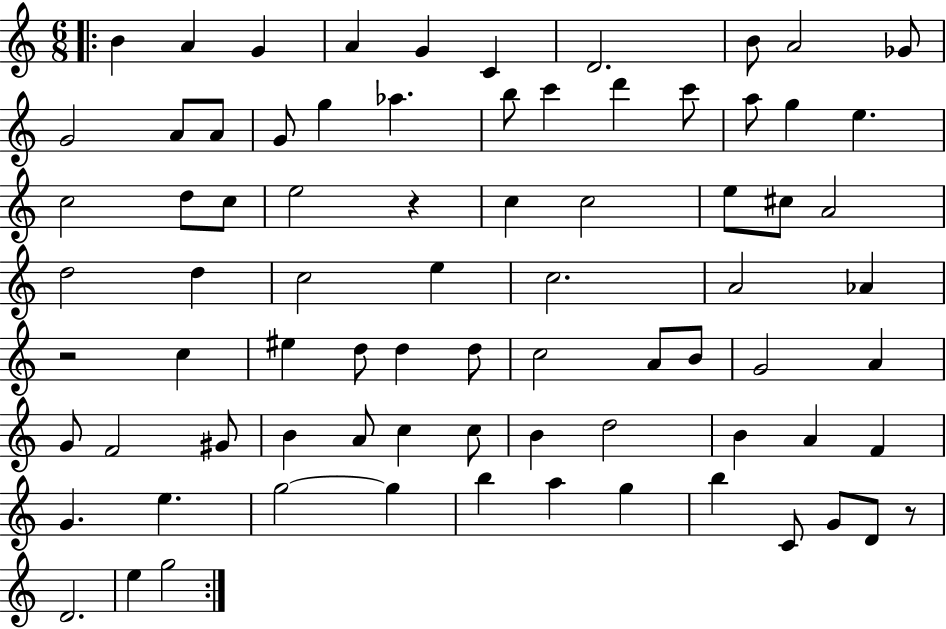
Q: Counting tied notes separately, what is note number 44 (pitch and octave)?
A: D5